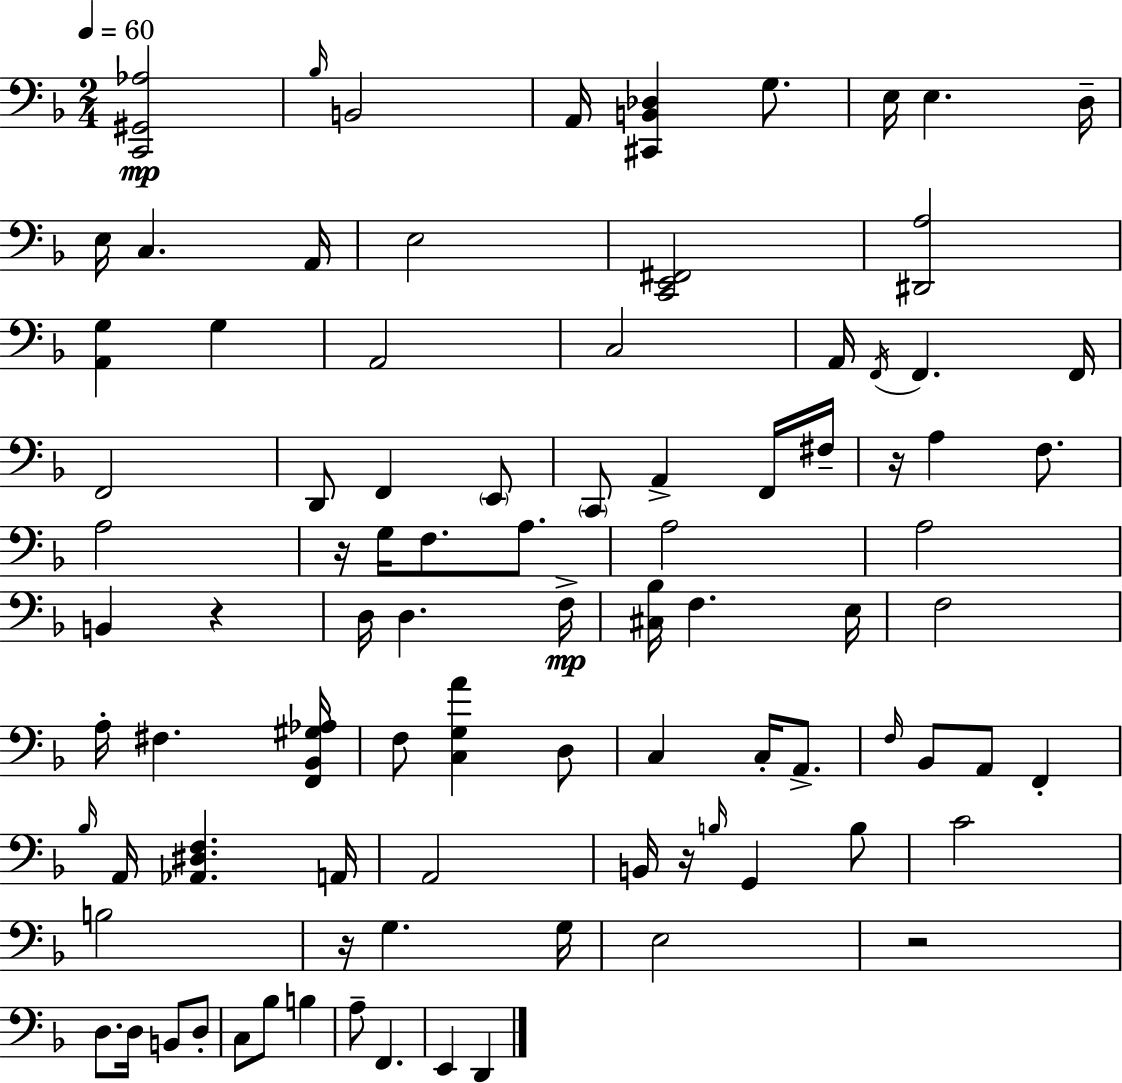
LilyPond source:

{
  \clef bass
  \numericTimeSignature
  \time 2/4
  \key f \major
  \tempo 4 = 60
  <c, gis, aes>2\mp | \grace { bes16 } b,2 | a,16 <cis, b, des>4 g8. | e16 e4. d16-- | \break e16 c4. a,16 | e2 | <c, e, fis,>2 | <dis, a>2 | \break <a, g>4 g4 | a,2 | c2 | a,16 \acciaccatura { f,16 } f,4. f,16 | \break f,2 | d,8 f,4 \parenthesize e,8 | \parenthesize c,8 a,4-> f,16 fis16-- | r16 a4 f8. | \break a2 | r16 g16 f8. a8. | a2 | a2 | \break b,4 r4 | d16 d4. f16->\mp | <cis bes>16 f4. e16 | f2 | \break a16-. fis4. <f, bes, gis aes>16 | f8 <c g a'>4 d8 | c4 c16-. a,8.-> | \grace { f16 } bes,8 a,8 f,4-. | \break \grace { bes16 } a,16 <aes, dis f>4. a,16 | a,2 | b,16 r16 \grace { b16 } g,4 b8 | c'2 | \break b2 | r16 g4. g16 | e2 | r2 | \break d8. d16 b,8 d8-. | c8 bes8 b4 | a8-- f,4. | e,4 d,4 | \break \bar "|."
}